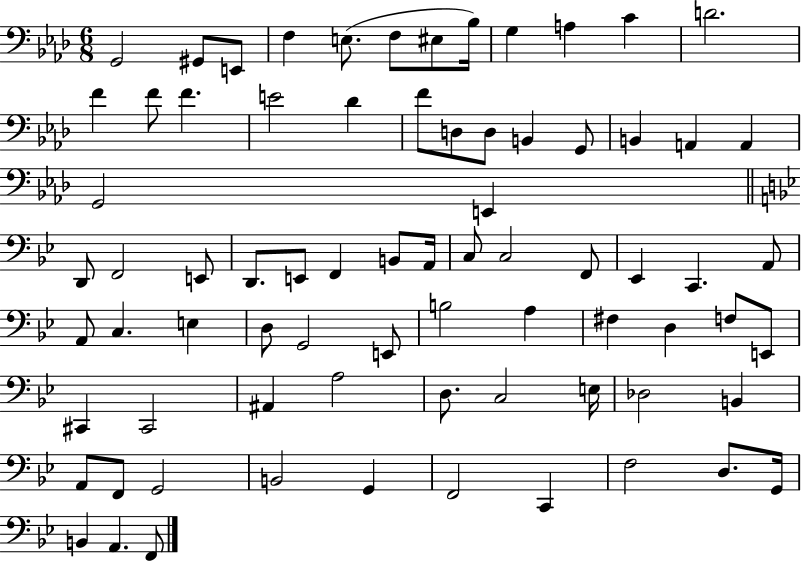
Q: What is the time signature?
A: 6/8